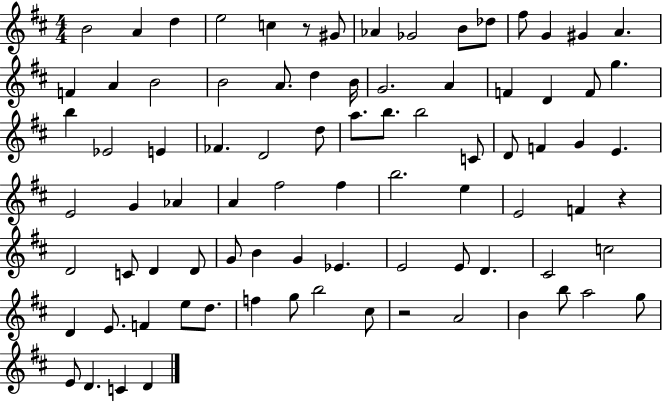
B4/h A4/q D5/q E5/h C5/q R/e G#4/e Ab4/q Gb4/h B4/e Db5/e F#5/e G4/q G#4/q A4/q. F4/q A4/q B4/h B4/h A4/e. D5/q B4/s G4/h. A4/q F4/q D4/q F4/e G5/q. B5/q Eb4/h E4/q Fb4/q. D4/h D5/e A5/e. B5/e. B5/h C4/e D4/e F4/q G4/q E4/q. E4/h G4/q Ab4/q A4/q F#5/h F#5/q B5/h. E5/q E4/h F4/q R/q D4/h C4/e D4/q D4/e G4/e B4/q G4/q Eb4/q. E4/h E4/e D4/q. C#4/h C5/h D4/q E4/e. F4/q E5/e D5/e. F5/q G5/e B5/h C#5/e R/h A4/h B4/q B5/e A5/h G5/e E4/e D4/q. C4/q D4/q